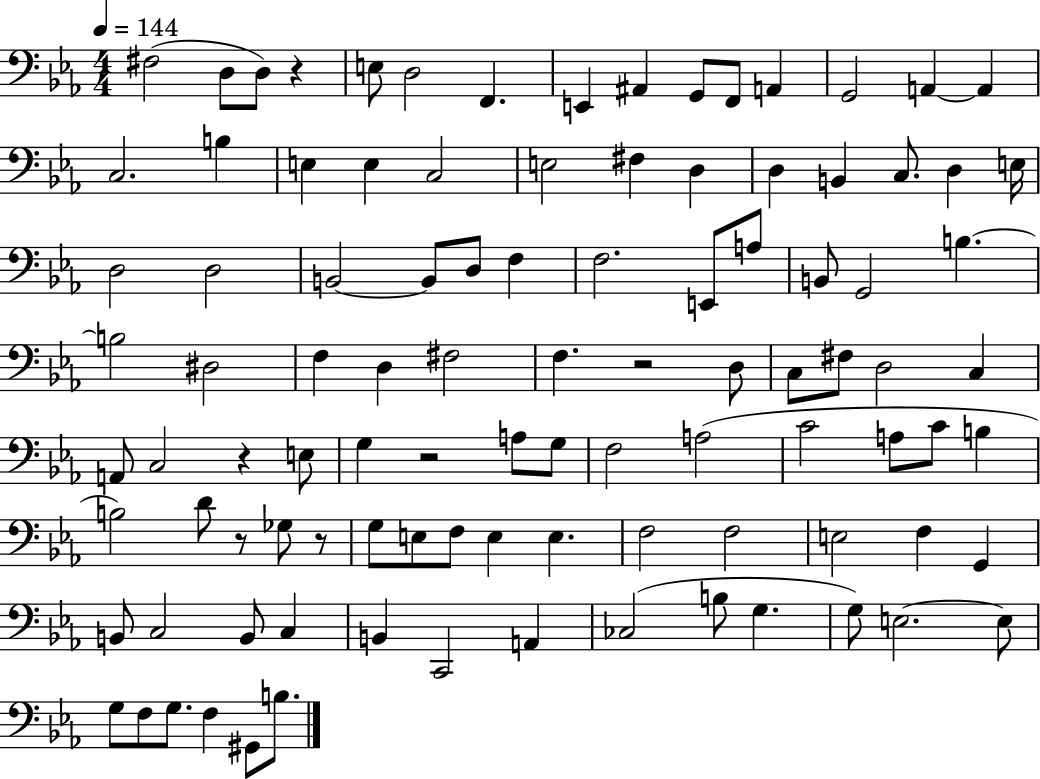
F#3/h D3/e D3/e R/q E3/e D3/h F2/q. E2/q A#2/q G2/e F2/e A2/q G2/h A2/q A2/q C3/h. B3/q E3/q E3/q C3/h E3/h F#3/q D3/q D3/q B2/q C3/e. D3/q E3/s D3/h D3/h B2/h B2/e D3/e F3/q F3/h. E2/e A3/e B2/e G2/h B3/q. B3/h D#3/h F3/q D3/q F#3/h F3/q. R/h D3/e C3/e F#3/e D3/h C3/q A2/e C3/h R/q E3/e G3/q R/h A3/e G3/e F3/h A3/h C4/h A3/e C4/e B3/q B3/h D4/e R/e Gb3/e R/e G3/e E3/e F3/e E3/q E3/q. F3/h F3/h E3/h F3/q G2/q B2/e C3/h B2/e C3/q B2/q C2/h A2/q Cb3/h B3/e G3/q. G3/e E3/h. E3/e G3/e F3/e G3/e. F3/q G#2/e B3/e.